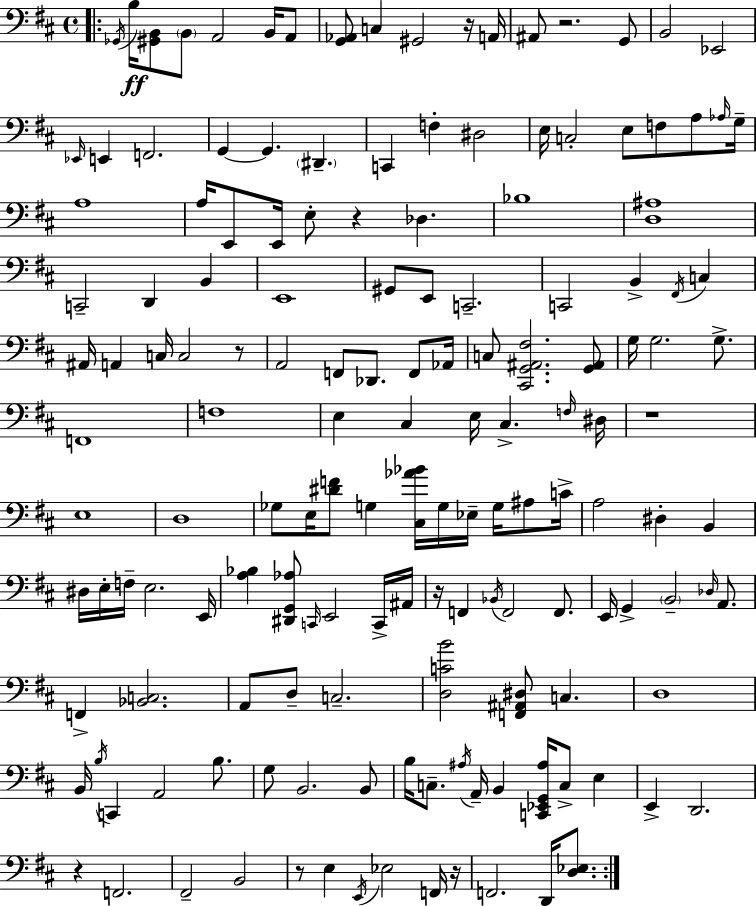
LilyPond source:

{
  \clef bass
  \time 4/4
  \defaultTimeSignature
  \key d \major
  \repeat volta 2 { \bar ".|:" \acciaccatura { ges,16 }\ff b16 <gis, b,>8 \parenthesize b,8 a,2 b,16 a,8 | <g, aes,>8 c4 gis,2 r16 a,16 | ais,8 r2. g,8 | b,2 ees,2 | \break \grace { ees,16 } e,4 f,2. | g,4~ g,4. \parenthesize dis,4.-- | c,4 f4-. dis2 | e16 c2-. e8 f8 a8 \grace { aes16 } g16-- | \break a1 | a16 e,8 e,16 e8-. r4 des4. | bes1 | <d ais>1 | \break c,2-- d,4 b,4 | e,1 | gis,8 e,8 c,2.-- | c,2 b,4-> \acciaccatura { fis,16 } c4 | \break ais,16 a,4 c16 c2 r8 | a,2 f,8 des,8. f,8 aes,16 | c8 <cis, g, ais, fis>2. <g, ais,>8 | g16 g2. g8.-> | \break f,1 | f1 | e4 cis4 e16 cis4.-> \grace { f16 } dis16 | r1 | \break e1 | d1 | ges8 e16 <dis' f'>8 g4 <cis aes' bes'>16 g16 ees16-- g16 ais8 c'16-> | a2 dis4-. b,4 | \break dis16 e16-. f16-- e2. e,16 | <a bes>4 <dis, g, aes>8 \grace { c,16 } e,2 c,16-> ais,16 | r16 f,4 \acciaccatura { bes,16 } f,2 f,8. | e,16 g,4-> \parenthesize b,2-- \grace { des16 } a,8. | \break f,4-> <bes, c>2. | a,8 d8-- c2.-- | <d c' b'>2 <f, ais, dis>8 c4. | d1 | \break b,16 \acciaccatura { b16 } c,4 a,2 b8. | g8 b,2. b,8 | b16 c8.-- \acciaccatura { ais16 } a,16-- b,4 <c, ees, g, ais>16 c8-> e4 | e,4-> d,2. | \break r4 f,2. | fis,2-- b,2 | r8 e4 \acciaccatura { e,16 } ees2 f,16 r16 | f,2. d,16 <d ees>8. | \break }
}